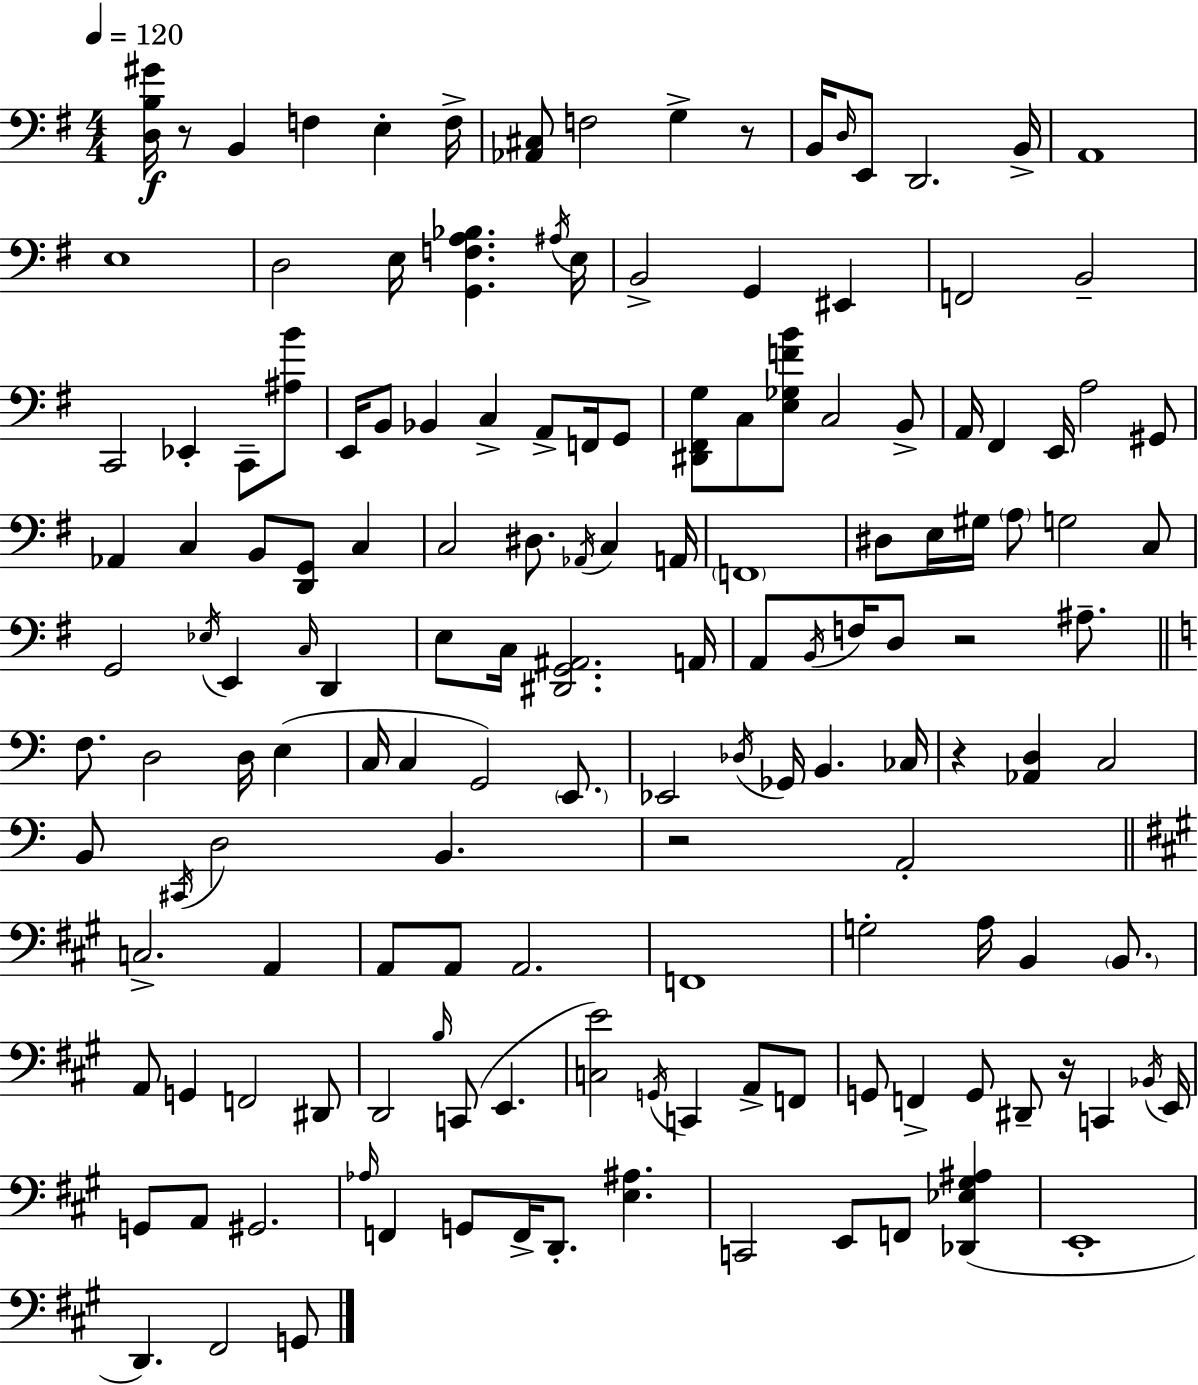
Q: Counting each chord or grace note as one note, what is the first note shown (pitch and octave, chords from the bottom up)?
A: [D3,B3,G#4]